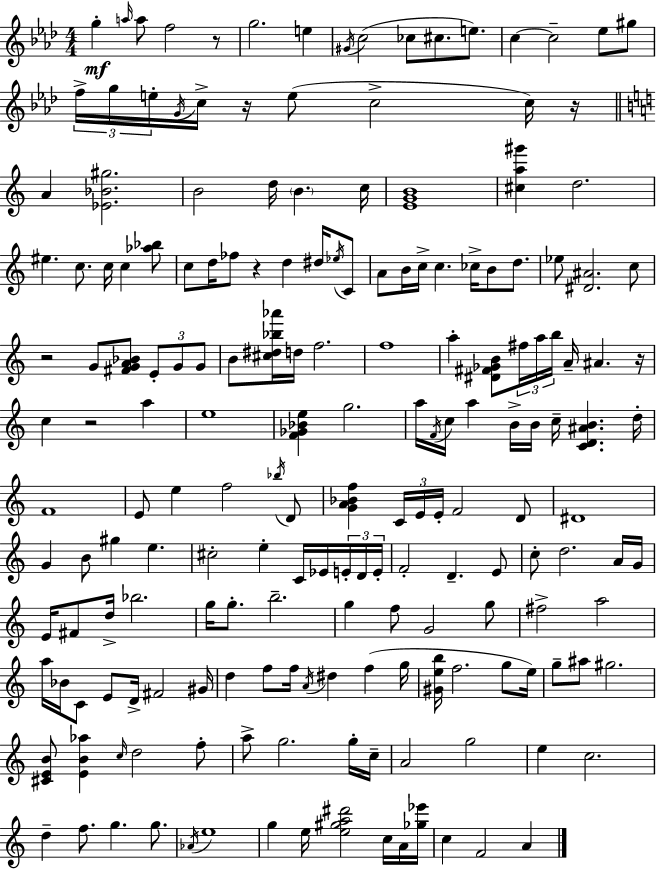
G5/q {A5/s} A5/e F5/h R/e G5/h. E5/q {G#4/s} C5/h Cb5/e C#5/e. E5/e. C5/q C5/h Eb5/e G#5/e 3(F5/s G5/s E5/s) {G4/s} C5/s R/s E5/e C5/h C5/s R/s A4/q [Eb4,Bb4,G#5]/h. B4/h D5/s B4/q. C5/s [E4,G4,B4]/w [C#5,A5,G#6]/q D5/h. E#5/q. C5/e. C5/s C5/q [Ab5,Bb5]/e C5/e D5/s Fb5/e R/q D5/q D#5/s {Eb5/s} C4/e A4/e B4/s C5/s C5/q. Cb5/s B4/e D5/e. Eb5/e [D#4,A#4]/h. C5/e R/h G4/e [F#4,G4,A4,Bb4]/e 3(E4/e G4/e G4/e) B4/e [C#5,D#5,Bb5,Ab6]/s D5/s F5/h. F5/w A5/q [D#4,F#4,Gb4,B4]/e 3(F#5/s A5/s B5/s) A4/s A#4/q. R/s C5/q R/h A5/q E5/w [F4,Gb4,Bb4,E5]/q G5/h. A5/s {F4/s} C5/s A5/q B4/s B4/s C5/s [C4,D4,A#4,B4]/q. D5/s F4/w E4/e E5/q F5/h {Bb5/s} D4/e [G4,A4,Bb4,F5]/q 3(C4/s E4/s E4/s) F4/h D4/e D#4/w G4/q B4/e G#5/q E5/q. C#5/h E5/q C4/s Eb4/s 3(E4/s D4/s E4/s) F4/h D4/q. E4/e C5/e D5/h. A4/s G4/s E4/s F#4/e D5/s Bb5/h. G5/s G5/e. B5/h. G5/q F5/e G4/h G5/e F#5/h A5/h A5/s Bb4/s C4/e E4/e D4/s F#4/h G#4/s D5/q F5/e F5/s {A4/s} D#5/q F5/q G5/s [G#4,E5,B5]/s F5/h. G5/e E5/s G5/e A#5/e G#5/h. [C#4,E4,B4]/e [E4,B4,Ab5]/q {C5/s} D5/h F5/e A5/e G5/h. G5/s C5/s A4/h G5/h E5/q C5/h. D5/q F5/e. G5/q. G5/e. {Ab4/s} E5/w G5/q E5/s [E5,G#5,A5,D#6]/h C5/s A4/s [Gb5,Eb6]/s C5/q F4/h A4/q